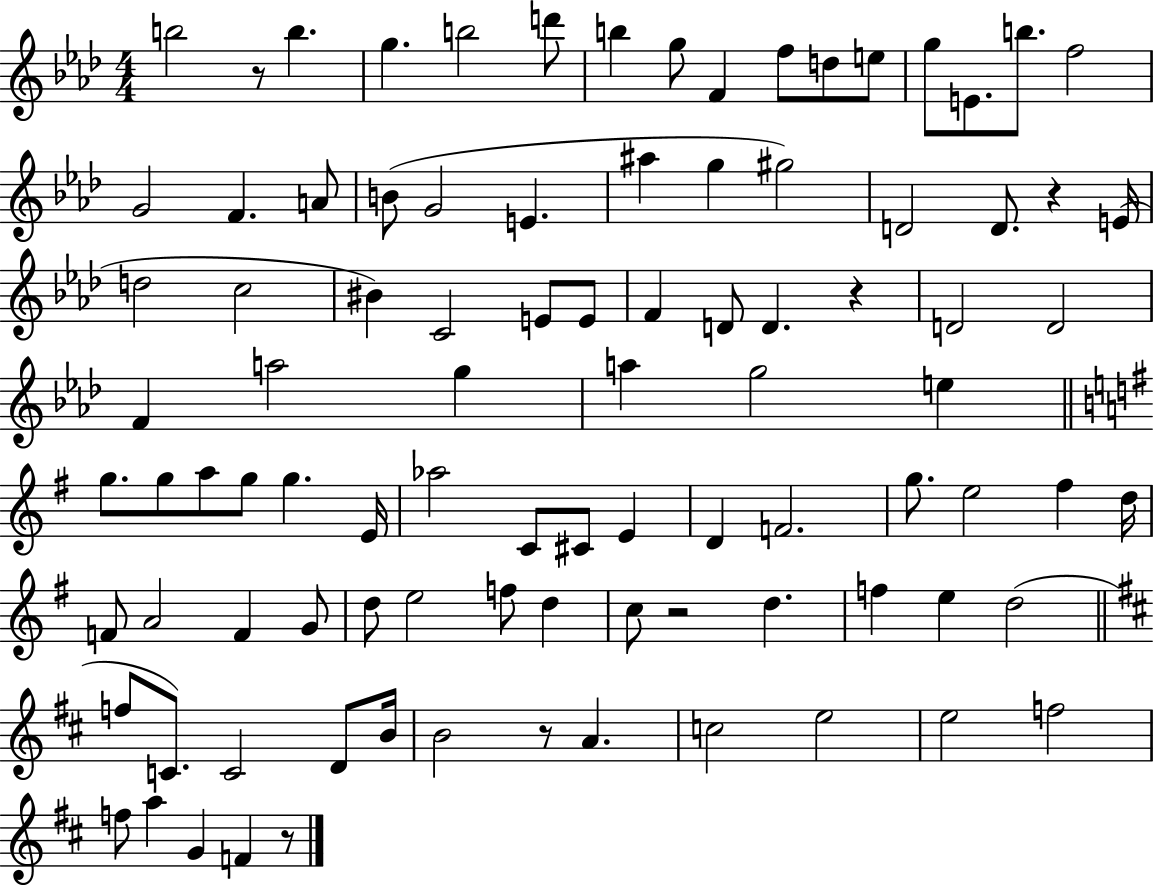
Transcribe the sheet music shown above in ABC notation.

X:1
T:
M:4/4
L:1/8
K:Ab
=b4 z =b3 | g3 =b4 =d' | =b2 g F2 f =d =e | g =E3/2 =b3/2 f4 |
G4 F3 =A | (=B G4 =E3 | ^a2 g2 ^g4) | =D4 =D3/2 z2 (=E/2 |
=d4 c4 | ^B2) C4 =E =E | F2 =D =D3 z2 | =D4 =D4 |
F2 =a4 g2 | =a2 g4 =e2 ||
K:G
g3/2 g a g g3 E/2 | _a4 C ^C E2 | D2 =F6 | g3/2 e4 f2 d/2 |
=F A4 =F2 G | d e4 =f d2 | c z4 d3 | =f2 e2 (d4 ||
K:D
=f =C3/2) =C4 D B/2 | B4 z A3 | =c4 e4 | e4 =f4 |
=f a2 G2 =F2 z |]